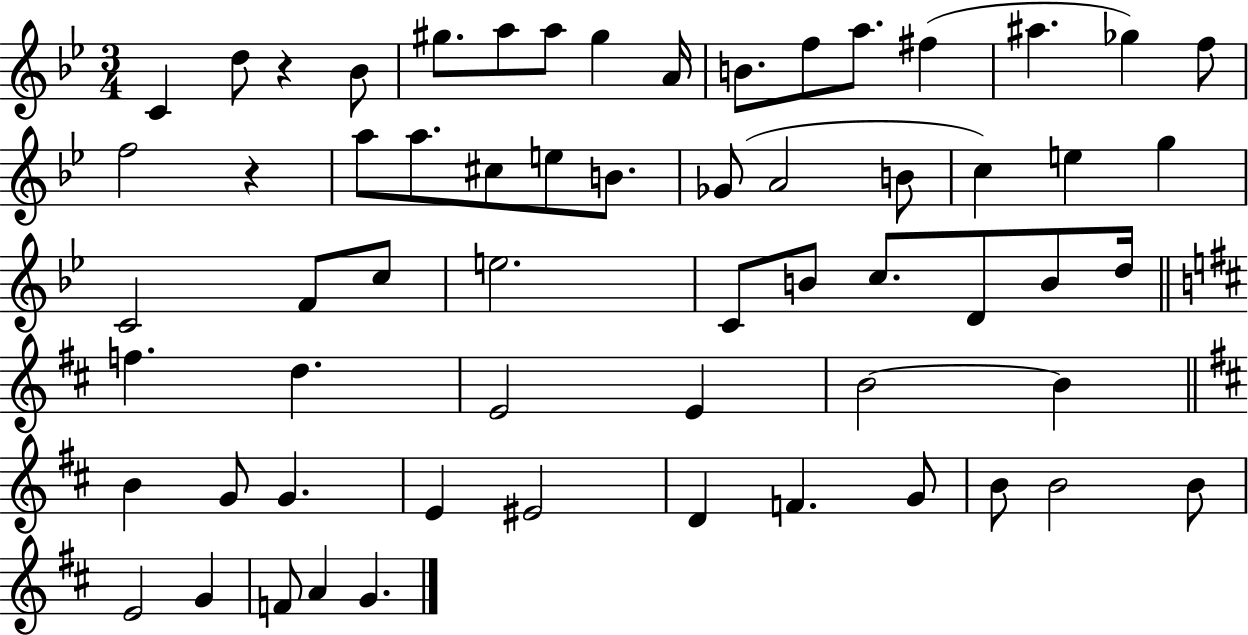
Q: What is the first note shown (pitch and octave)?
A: C4